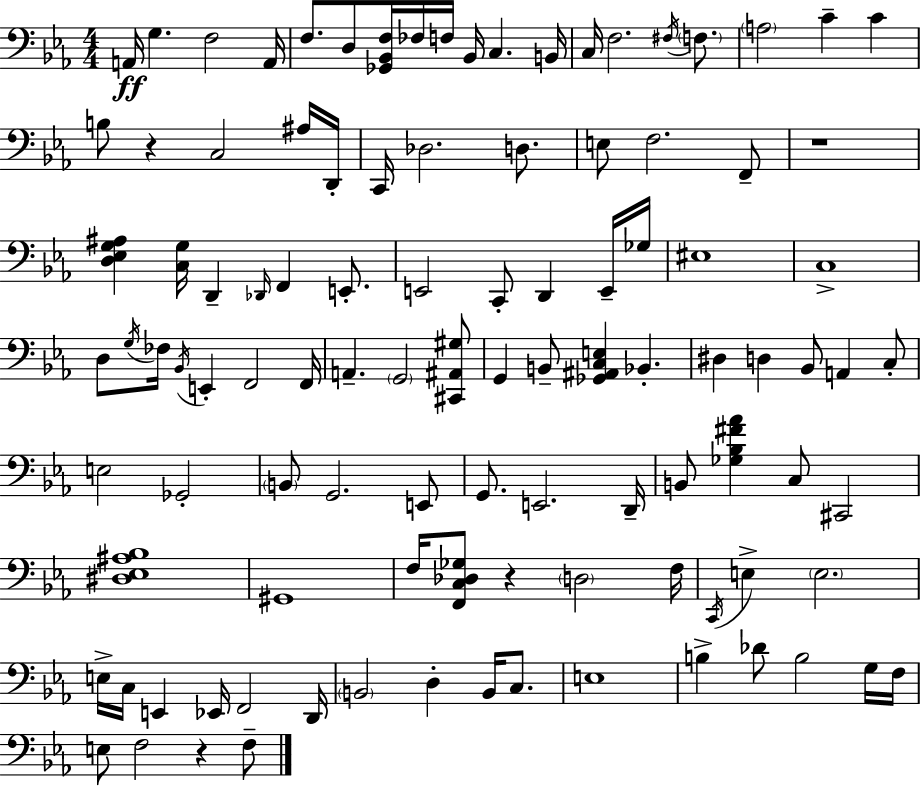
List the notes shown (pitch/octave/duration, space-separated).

A2/s G3/q. F3/h A2/s F3/e. D3/e [Gb2,Bb2,F3]/s Fb3/s F3/s Bb2/s C3/q. B2/s C3/s F3/h. {F#3/s} F3/e. A3/h C4/q C4/q B3/e R/q C3/h A#3/s D2/s C2/s Db3/h. D3/e. E3/e F3/h. F2/e R/w [D3,Eb3,G3,A#3]/q [C3,G3]/s D2/q {Db2/s} F2/q E2/e. E2/h C2/e D2/q E2/s Gb3/s E#3/w C3/w D3/e {G3/s} Fb3/s {Bb2/s} E2/q F2/h F2/s A2/q. G2/h [C#2,A#2,G#3]/e G2/q B2/e [Gb2,A#2,C3,E3]/q Bb2/q. D#3/q D3/q Bb2/e A2/q C3/e E3/h Gb2/h B2/e G2/h. E2/e G2/e. E2/h. D2/s B2/e [Gb3,Bb3,F#4,Ab4]/q C3/e C#2/h [D#3,Eb3,A#3,Bb3]/w G#2/w F3/s [F2,C3,Db3,Gb3]/e R/q D3/h F3/s {C2/s} E3/q E3/h. E3/s C3/s E2/q Eb2/s F2/h D2/s B2/h D3/q B2/s C3/e. E3/w B3/q Db4/e B3/h G3/s F3/s E3/e F3/h R/q F3/e